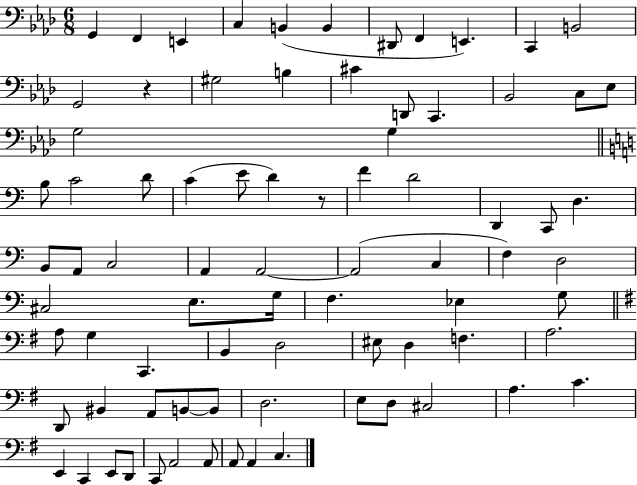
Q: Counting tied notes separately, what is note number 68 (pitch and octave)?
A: C4